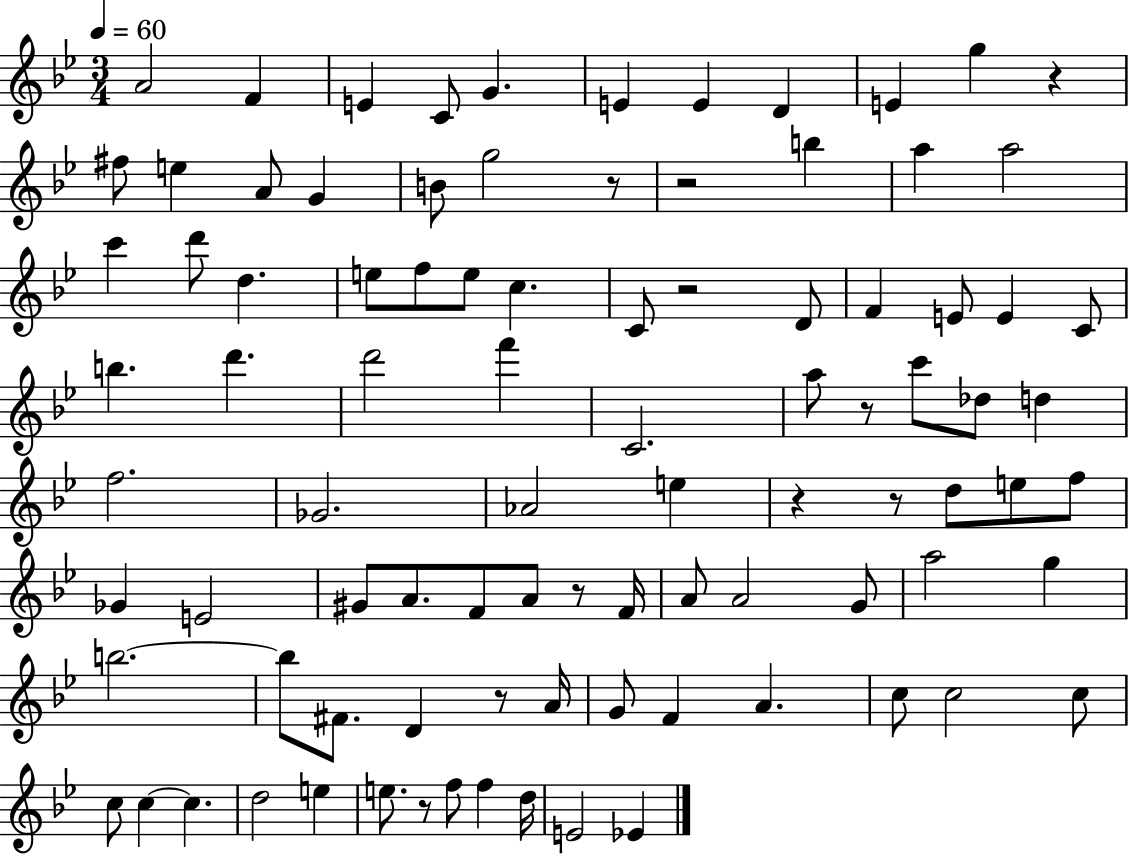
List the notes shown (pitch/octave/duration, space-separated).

A4/h F4/q E4/q C4/e G4/q. E4/q E4/q D4/q E4/q G5/q R/q F#5/e E5/q A4/e G4/q B4/e G5/h R/e R/h B5/q A5/q A5/h C6/q D6/e D5/q. E5/e F5/e E5/e C5/q. C4/e R/h D4/e F4/q E4/e E4/q C4/e B5/q. D6/q. D6/h F6/q C4/h. A5/e R/e C6/e Db5/e D5/q F5/h. Gb4/h. Ab4/h E5/q R/q R/e D5/e E5/e F5/e Gb4/q E4/h G#4/e A4/e. F4/e A4/e R/e F4/s A4/e A4/h G4/e A5/h G5/q B5/h. B5/e F#4/e. D4/q R/e A4/s G4/e F4/q A4/q. C5/e C5/h C5/e C5/e C5/q C5/q. D5/h E5/q E5/e. R/e F5/e F5/q D5/s E4/h Eb4/q